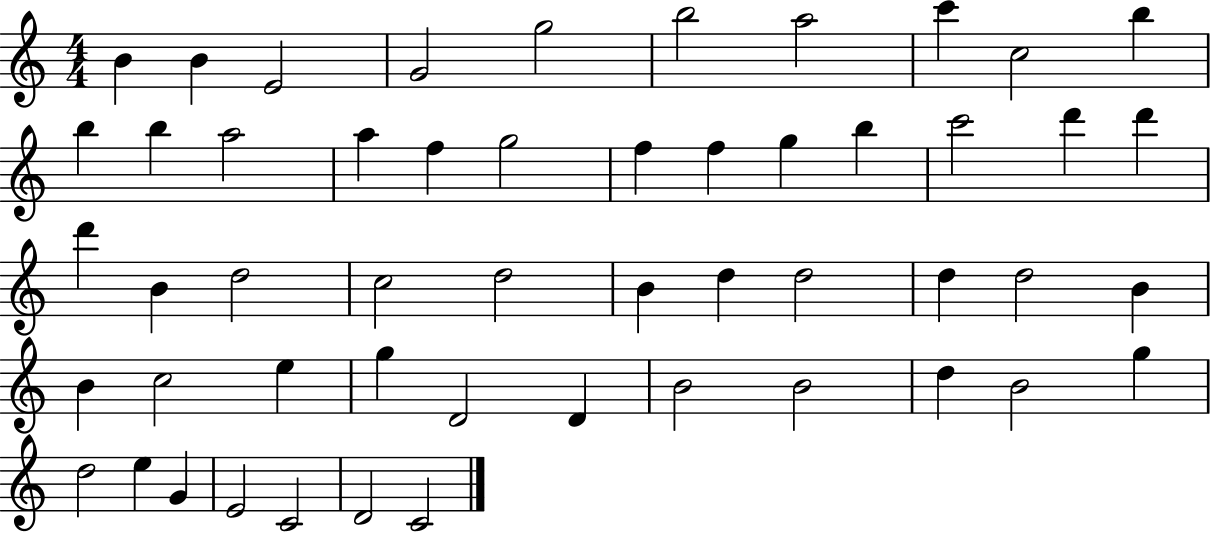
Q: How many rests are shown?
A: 0